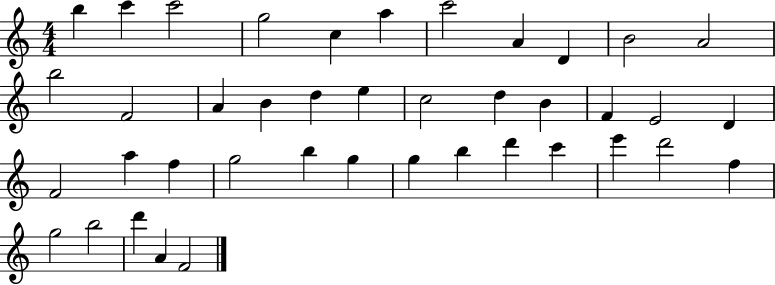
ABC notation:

X:1
T:
M:4/4
L:1/8
K:C
b2 c'2 c'4 | g4 c2 a2 | c'4 A2 D2 | B4 A4 |
b4 F4 | A2 B2 d2 e2 | c4 d2 B2 | F2 E4 D2 |
F4 a2 f2 | g4 b2 g2 | g2 b2 d'2 c'2 | e'2 d'4 f2 |
g4 b4 | d'2 A2 F4 |]